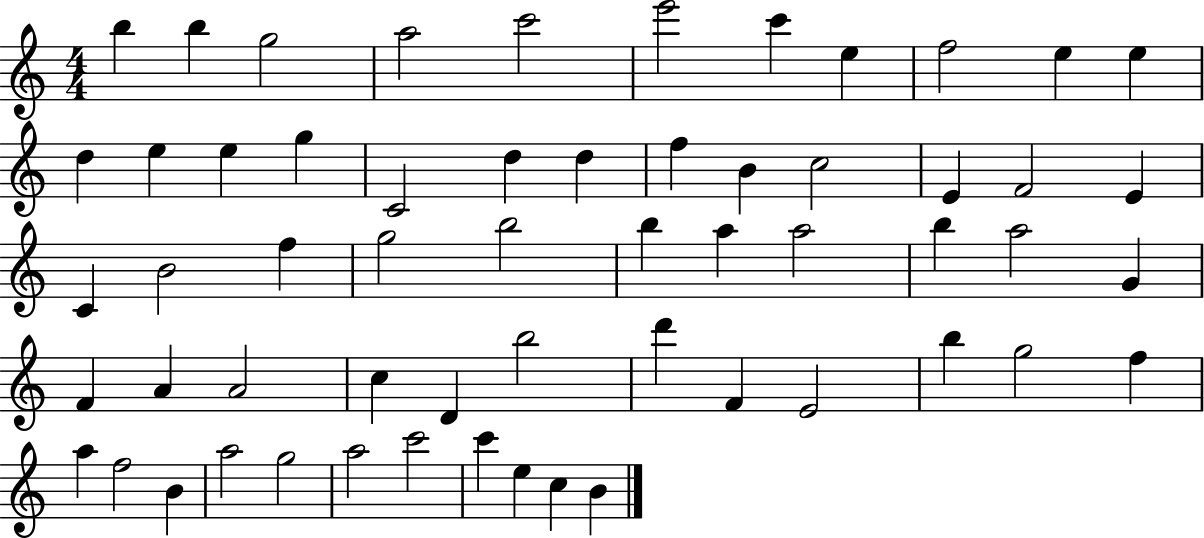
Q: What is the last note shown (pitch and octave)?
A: B4